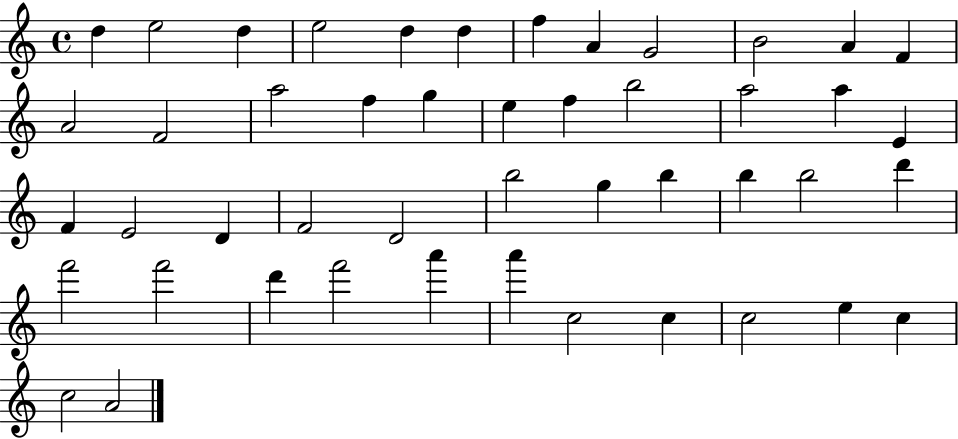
D5/q E5/h D5/q E5/h D5/q D5/q F5/q A4/q G4/h B4/h A4/q F4/q A4/h F4/h A5/h F5/q G5/q E5/q F5/q B5/h A5/h A5/q E4/q F4/q E4/h D4/q F4/h D4/h B5/h G5/q B5/q B5/q B5/h D6/q F6/h F6/h D6/q F6/h A6/q A6/q C5/h C5/q C5/h E5/q C5/q C5/h A4/h